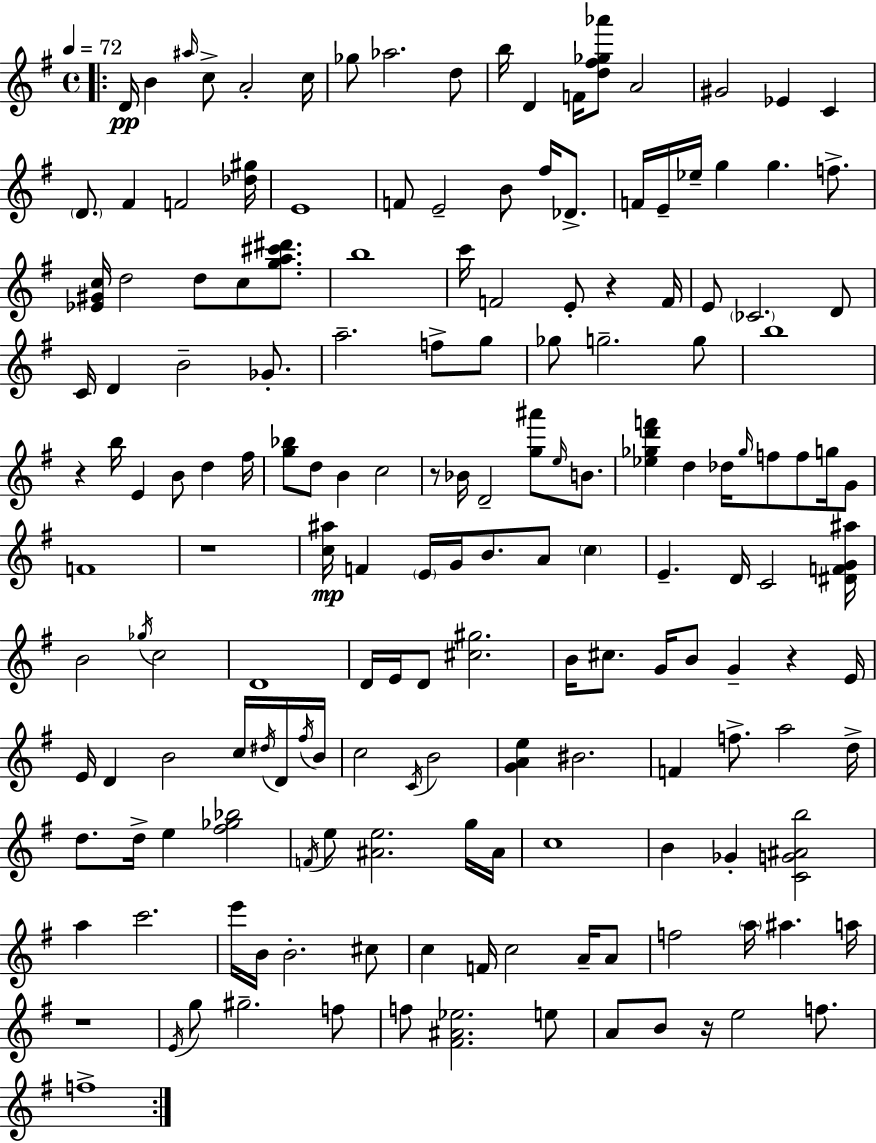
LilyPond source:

{
  \clef treble
  \time 4/4
  \defaultTimeSignature
  \key g \major
  \tempo 4 = 72
  \repeat volta 2 { \bar ".|:" d'16\pp b'4 \grace { ais''16 } c''8-> a'2-. c''16 | ges''8 aes''2. d''8 | b''16 d'4 f'16 <d'' fis'' ges'' aes'''>8 a'2 | gis'2 ees'4 c'4 | \break \parenthesize d'8. fis'4 f'2 <des'' gis''>16 | e'1 | f'8 e'2-- b'8 fis''16 des'8.-> | f'16 e'16-- ees''16-- g''4 g''4. f''8.-> | \break <ees' gis' c''>16 d''2 d''8 c''8 <g'' a'' cis''' dis'''>8. | b''1 | c'''16 f'2 e'8-. r4 f'16 | e'8 \parenthesize ces'2. d'8 | \break c'16 d'4 b'2-- ges'8.-. | a''2.-- f''8-> g''8 | ges''8 g''2.-- g''8 | b''1 | \break r4 b''16 e'4 b'8 d''4 fis''16 | <g'' bes''>8 d''8 b'4 c''2 | r8 bes'16 d'2-- <g'' ais'''>8 \grace { e''16 } b'8. | <ees'' ges'' d''' f'''>4 d''4 des''16 \grace { ges''16 } f''8 f''8 g''16 g'8 | \break f'1 | r1 | <c'' ais''>16\mp f'4 \parenthesize e'16 g'16 b'8. a'8 \parenthesize c''4 | e'4.-- d'16 c'2 <dis' f' g' ais''>16 | \break b'2 \acciaccatura { ges''16 } c''2 | d'1 | d'16 e'16 d'8 <cis'' gis''>2. | b'16 cis''8. g'16 b'8 g'4-- r4 e'16 | \break e'16 d'4 b'2 c''16 \acciaccatura { dis''16 } d'16 \acciaccatura { fis''16 } b'16 | c''2 \acciaccatura { c'16 } b'2 | <g' a' e''>4 bis'2. | f'4 f''8.-> a''2 d''16-> | \break d''8. d''16-> e''4 <fis'' ges'' bes''>2 | \acciaccatura { f'16 } e''8 <ais' e''>2. g''16 ais'16 | c''1 | b'4 ges'4-. <c' g' ais' b''>2 | \break a''4 c'''2. | e'''16 b'16 b'2.-. cis''8 | c''4 f'16 c''2 a'16-- a'8 | f''2 \parenthesize a''16 ais''4. a''16 | \break r1 | \acciaccatura { e'16 } g''8 gis''2.-- f''8 | f''8 <fis' ais' ees''>2. e''8 | a'8 b'8 r16 e''2 f''8. | \break f''1-> | }
}